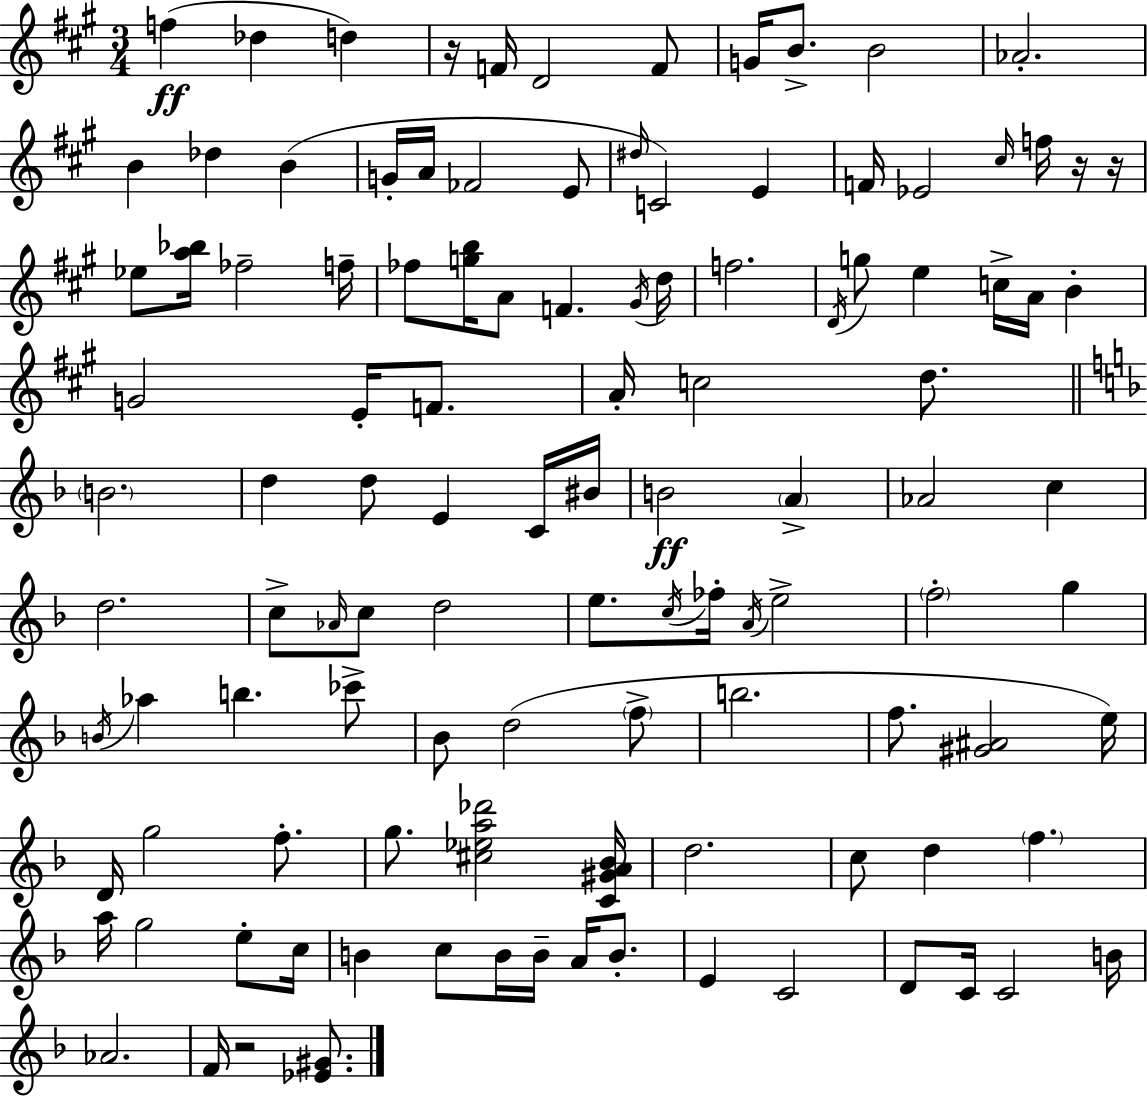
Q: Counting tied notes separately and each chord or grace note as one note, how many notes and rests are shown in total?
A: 113